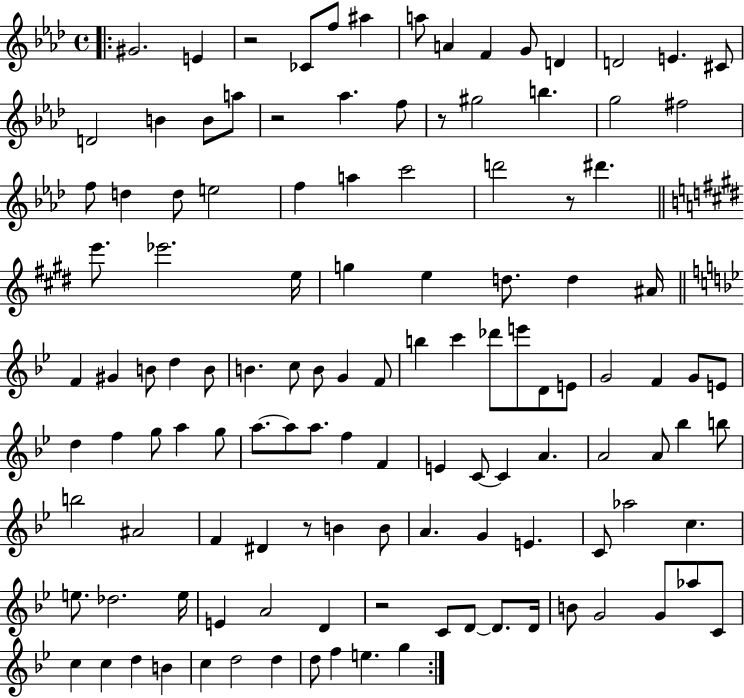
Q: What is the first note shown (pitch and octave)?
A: G#4